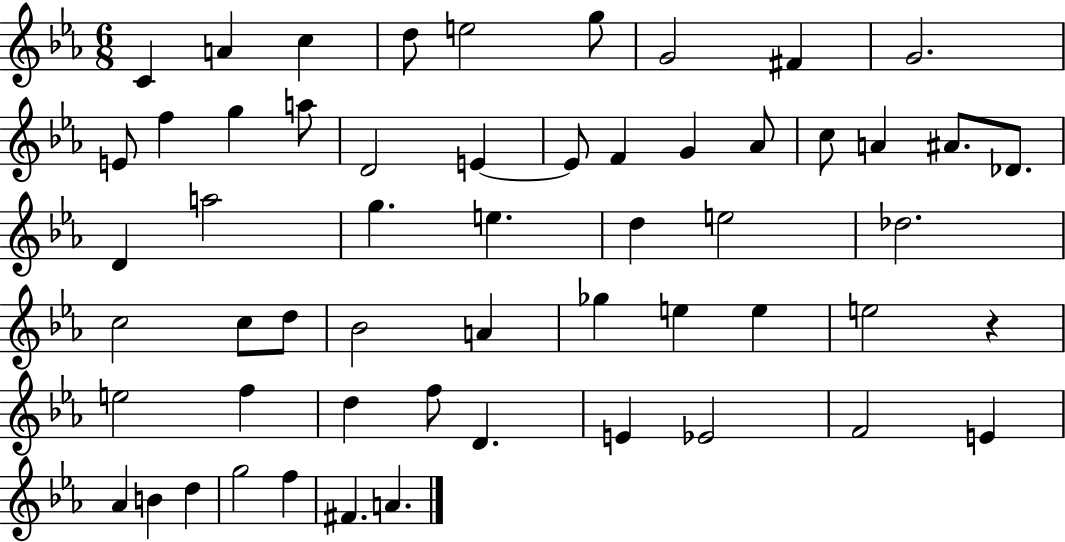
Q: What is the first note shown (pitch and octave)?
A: C4